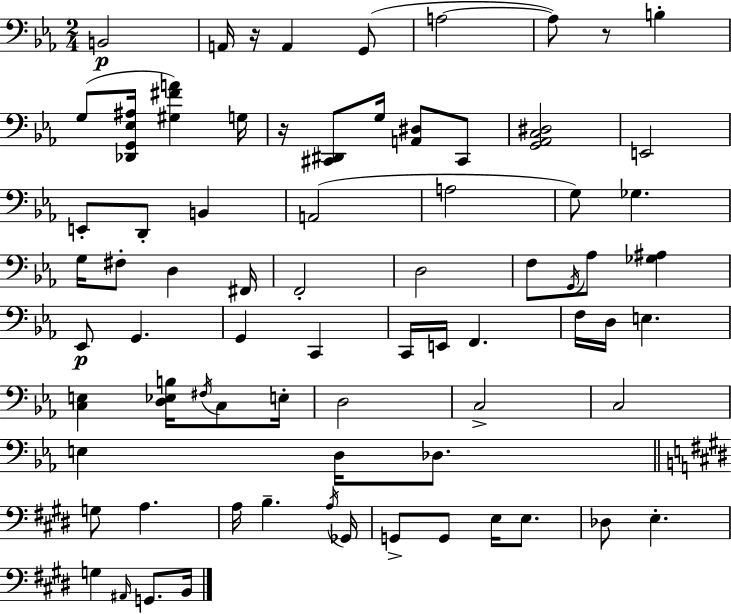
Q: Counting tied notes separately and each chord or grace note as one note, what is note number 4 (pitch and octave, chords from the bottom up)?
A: G2